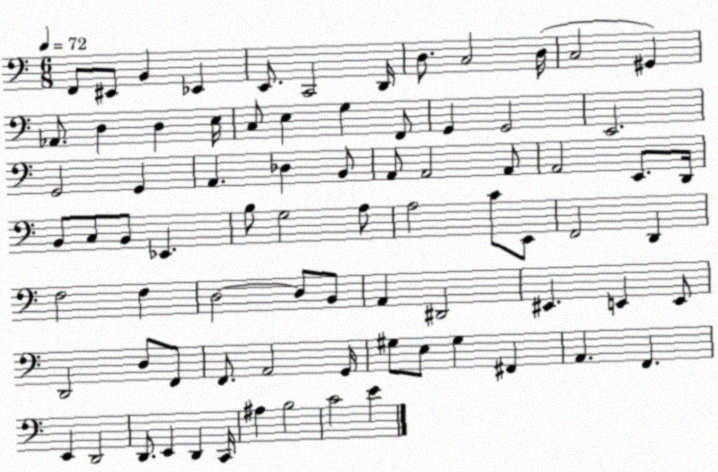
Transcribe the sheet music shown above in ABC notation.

X:1
T:
M:6/8
L:1/8
Q:1/4=72
K:C clef=bass
F,, ^E,, B,,2 _E,,2 | E,,3/2 C,,4 D,,/2 | D,3/2 C,4 (D,/2 | C,4 ^G,,2) |
_A,,3/2 D,2 D,2 E,/2 | C, E,2 G,2 F,, | G,,2 G,,4 | E,,6 |
G,,4 G,,2 | A,,3 _D,2 B,, | A,, A,,4 A,, | A,,4 E,,3/2 D,,/2 |
B,, C, B,, _E,,3 | B, G,4 A, | A,4 C E,, | F,,4 D,,2 |
F,4 F,2 | D,4- D, B,, | A,,2 ^D,,4 | ^E,,3 =E,,2 =E,, |
D,,4 D, F,, | F,,3/2 A,,4 G,,/2 | ^G, E, ^G,2 ^F,,2 | A,,3 F,,3 |
E,,2 D,,4 | D,,3/2 E,,2 D,,2 C,,/2 | ^A,2 B,4 | C4 E2 |]